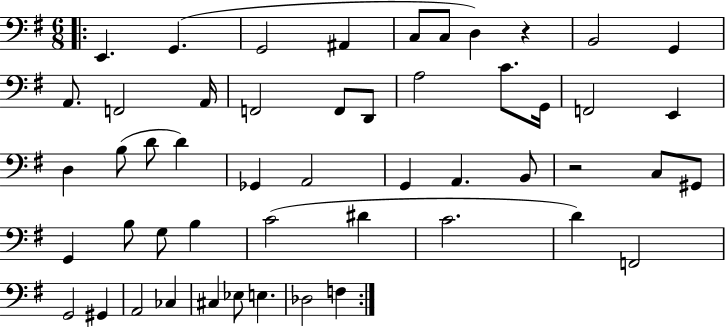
{
  \clef bass
  \numericTimeSignature
  \time 6/8
  \key g \major
  \repeat volta 2 { \bar ".|:" e,4. g,4.( | g,2 ais,4 | c8 c8 d4) r4 | b,2 g,4 | \break a,8. f,2 a,16 | f,2 f,8 d,8 | a2 c'8. g,16 | f,2 e,4 | \break d4 b8( d'8 d'4) | ges,4 a,2 | g,4 a,4. b,8 | r2 c8 gis,8 | \break g,4 b8 g8 b4 | c'2( dis'4 | c'2. | d'4) f,2 | \break g,2 gis,4 | a,2 ces4 | cis4 ees8 e4. | des2 f4 | \break }
}